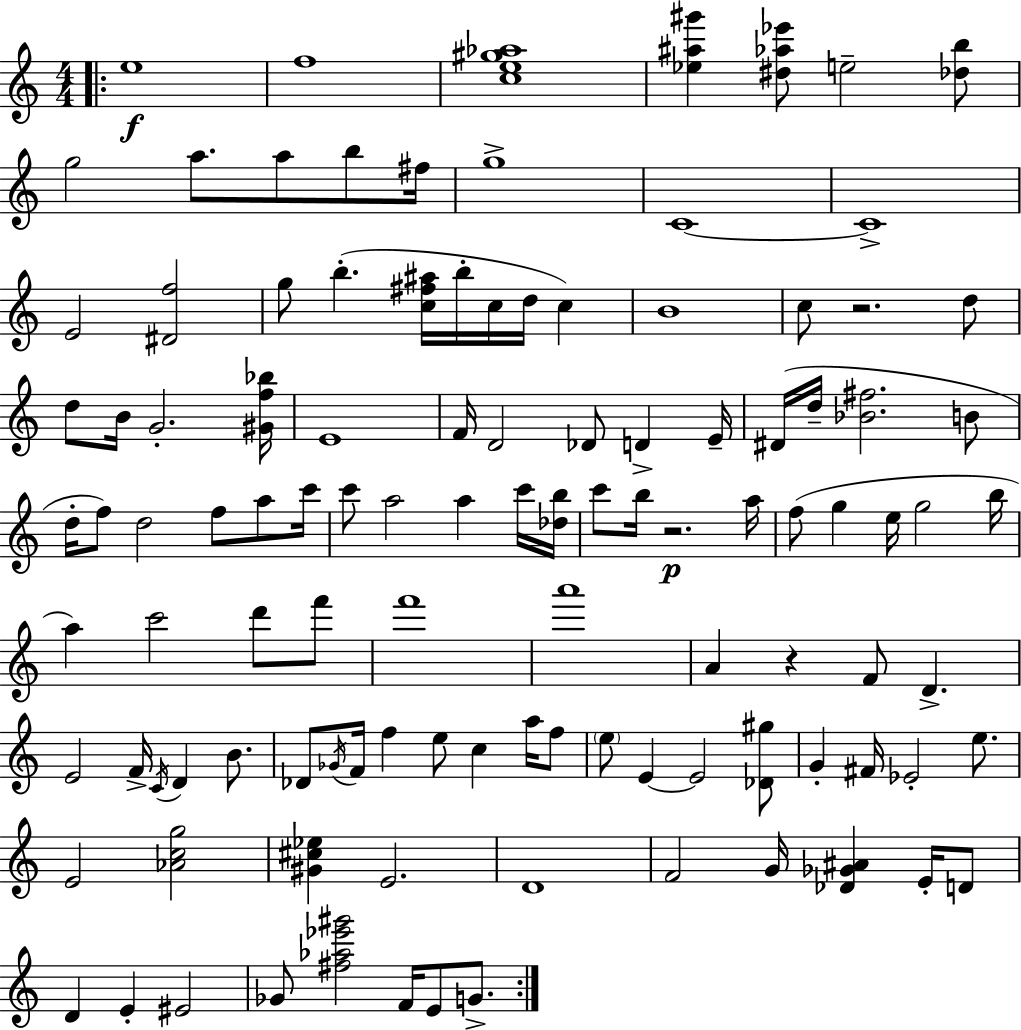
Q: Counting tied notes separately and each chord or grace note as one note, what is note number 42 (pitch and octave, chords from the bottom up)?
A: D5